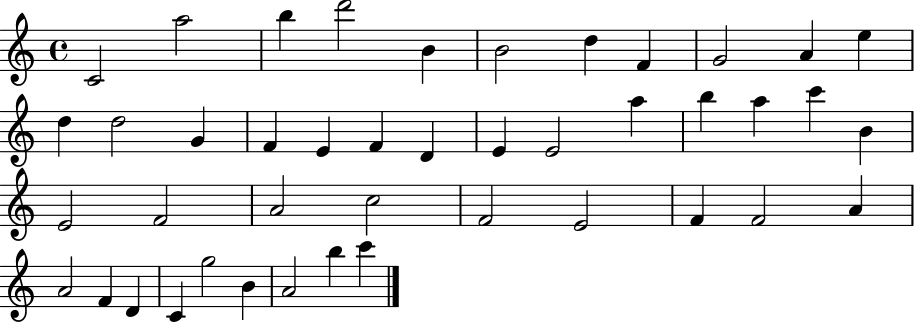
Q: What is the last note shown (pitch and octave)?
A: C6